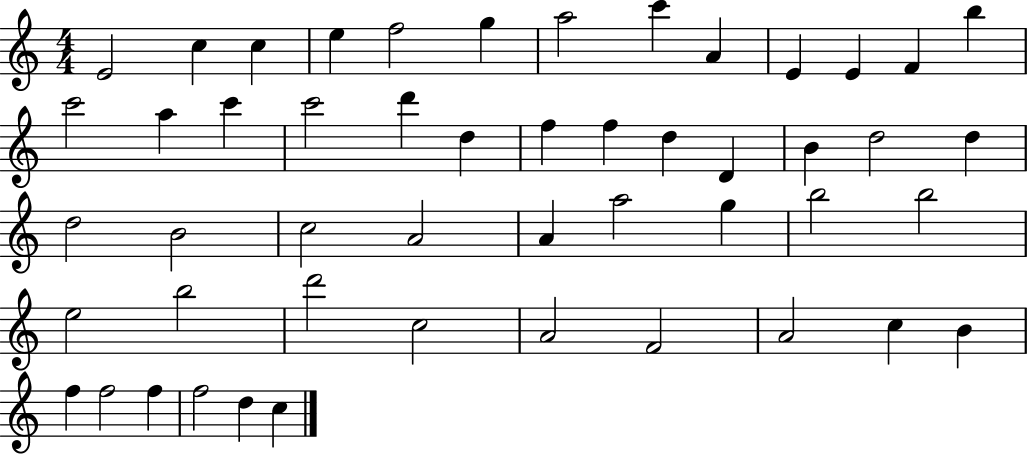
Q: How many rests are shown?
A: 0